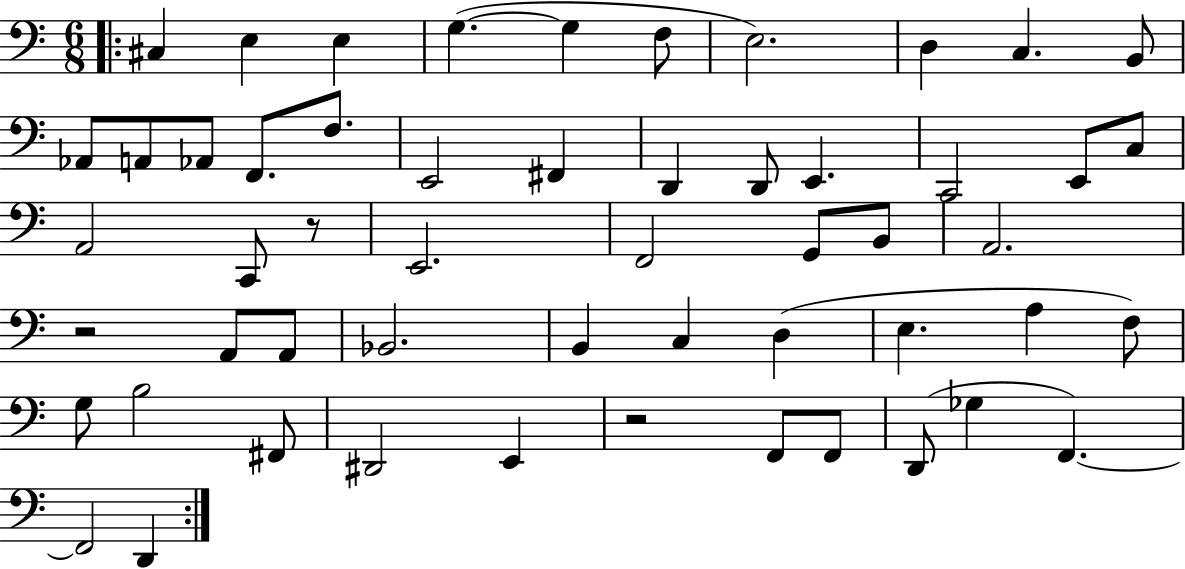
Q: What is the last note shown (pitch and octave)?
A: D2